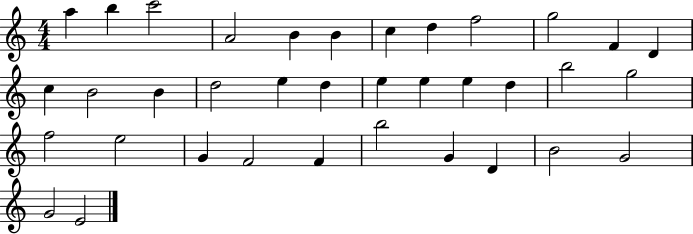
X:1
T:
M:4/4
L:1/8
K:C
a2 b2 c'4 | A4 B2 B2 | c2 d2 f4 | g4 F2 D2 |
c2 B4 B2 | d4 e2 d2 | e2 e2 e2 d2 | b4 g4 |
f4 e4 | G2 F4 F2 | b4 G2 D2 | B4 G4 |
G4 E4 |]